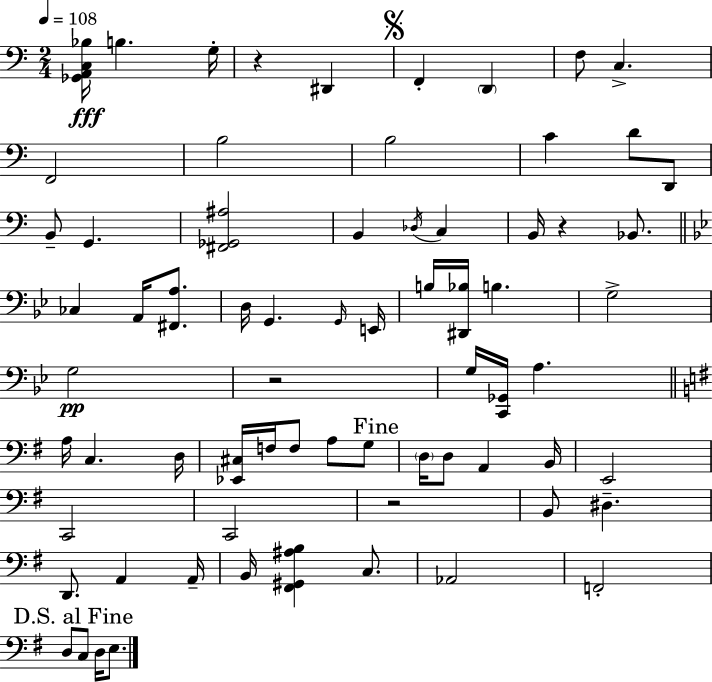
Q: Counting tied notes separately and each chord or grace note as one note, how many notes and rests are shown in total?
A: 70